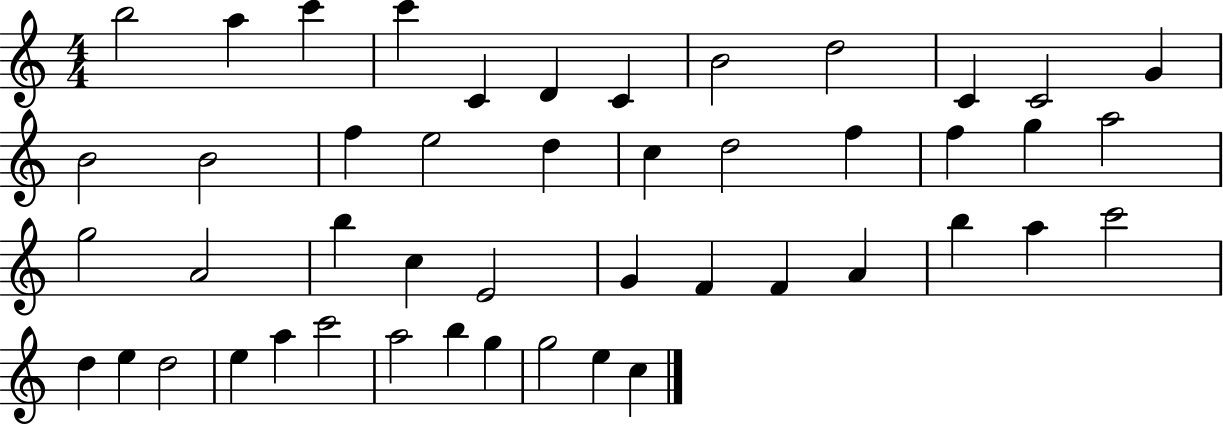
{
  \clef treble
  \numericTimeSignature
  \time 4/4
  \key c \major
  b''2 a''4 c'''4 | c'''4 c'4 d'4 c'4 | b'2 d''2 | c'4 c'2 g'4 | \break b'2 b'2 | f''4 e''2 d''4 | c''4 d''2 f''4 | f''4 g''4 a''2 | \break g''2 a'2 | b''4 c''4 e'2 | g'4 f'4 f'4 a'4 | b''4 a''4 c'''2 | \break d''4 e''4 d''2 | e''4 a''4 c'''2 | a''2 b''4 g''4 | g''2 e''4 c''4 | \break \bar "|."
}